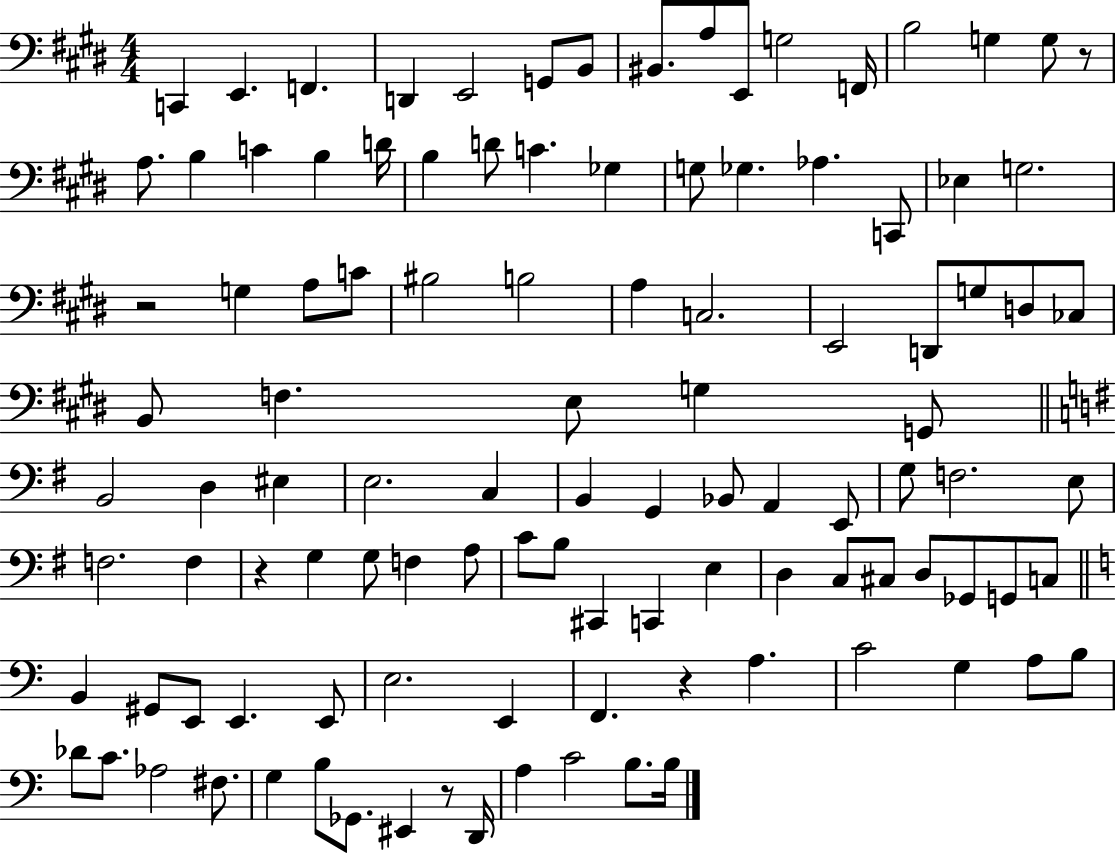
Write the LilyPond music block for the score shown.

{
  \clef bass
  \numericTimeSignature
  \time 4/4
  \key e \major
  c,4 e,4. f,4. | d,4 e,2 g,8 b,8 | bis,8. a8 e,8 g2 f,16 | b2 g4 g8 r8 | \break a8. b4 c'4 b4 d'16 | b4 d'8 c'4. ges4 | g8 ges4. aes4. c,8 | ees4 g2. | \break r2 g4 a8 c'8 | bis2 b2 | a4 c2. | e,2 d,8 g8 d8 ces8 | \break b,8 f4. e8 g4 g,8 | \bar "||" \break \key g \major b,2 d4 eis4 | e2. c4 | b,4 g,4 bes,8 a,4 e,8 | g8 f2. e8 | \break f2. f4 | r4 g4 g8 f4 a8 | c'8 b8 cis,4 c,4 e4 | d4 c8 cis8 d8 ges,8 g,8 c8 | \break \bar "||" \break \key c \major b,4 gis,8 e,8 e,4. e,8 | e2. e,4 | f,4. r4 a4. | c'2 g4 a8 b8 | \break des'8 c'8. aes2 fis8. | g4 b8 ges,8. eis,4 r8 d,16 | a4 c'2 b8. b16 | \bar "|."
}